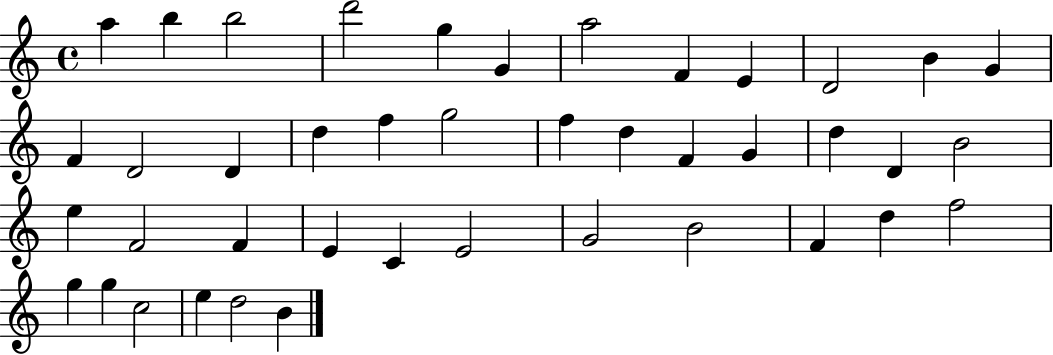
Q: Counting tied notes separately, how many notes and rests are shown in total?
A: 42